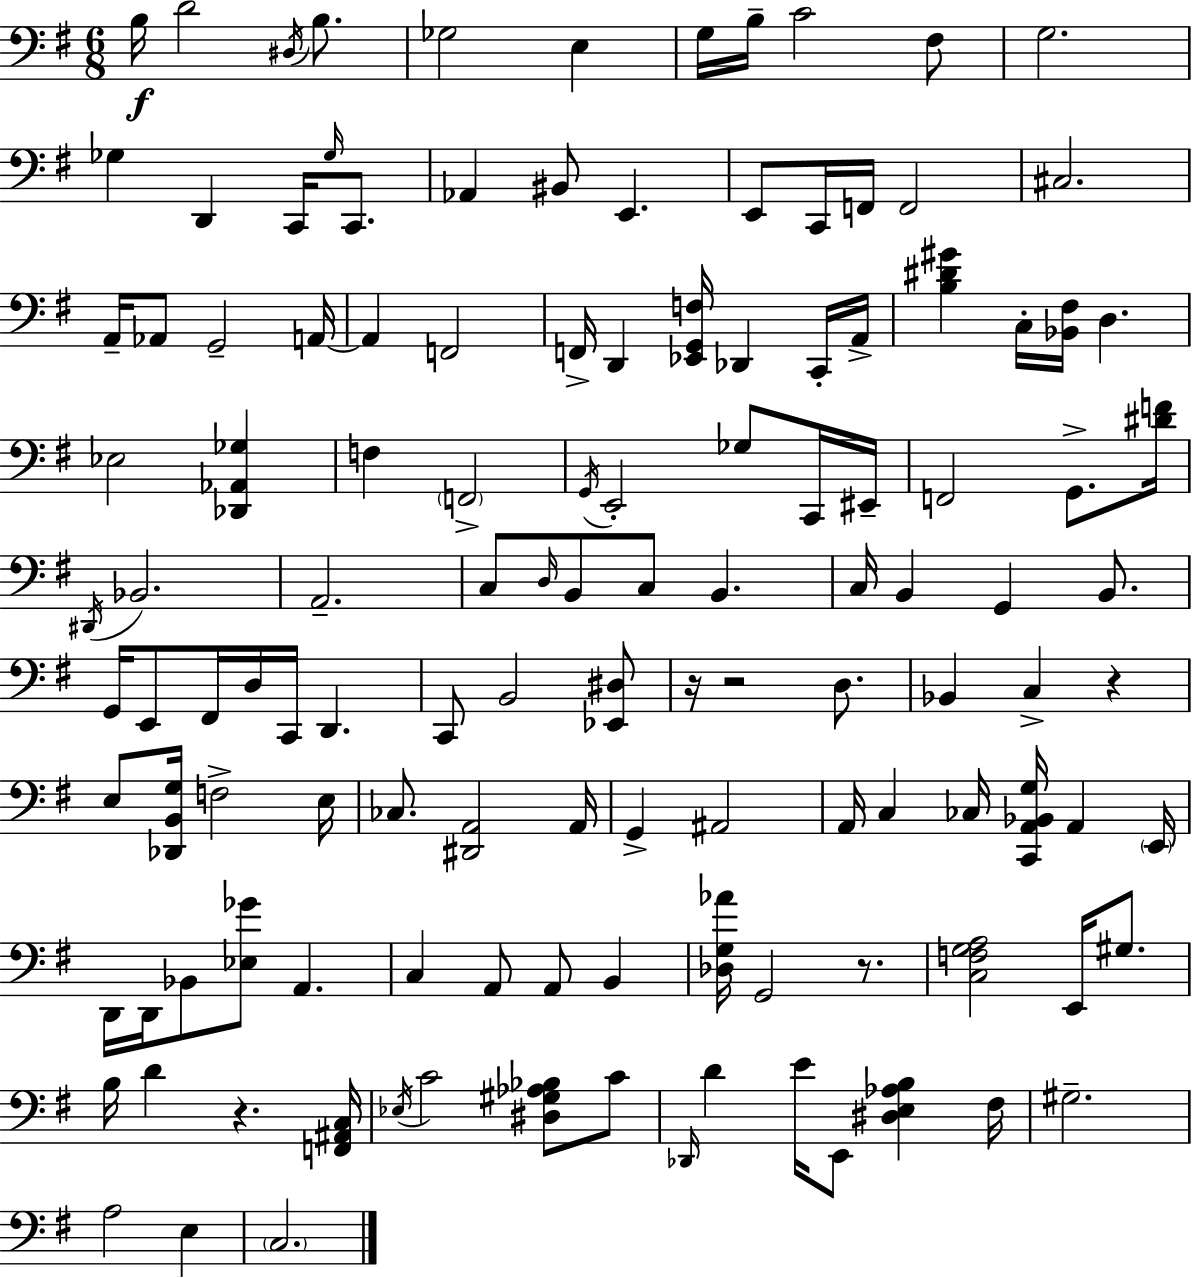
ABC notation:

X:1
T:
M:6/8
L:1/8
K:Em clef=bass
!f!B,/2 D4 {/^D,/2} B,3/2 | _G,4 E,2 | G,/2 !tenuto!B,/2 C4 F, | G,6 |
_G,2 D,,2 C,,/2 {_G,/2} C,,3/2 | _A,,2 ^B,, E,,3 | E,, C,,/2 =F,,/2 =F,,4 | ^C,6 |
!tenuto!A,,/2 _A,, !tenuto!G,,4 =A,,/2- | A,,2 =F,,4 | !accent!=F,,/2 D,,2 [_E,,G,,=F,]/2 _D,,2 .C,,/2 !accent!A,,/2 | [B,^D^G]2 .C,/2 [_B,,F,]/2 =D,3 |
_E,4 [_D,,_A,,_G,]2 | =F,2 !accent!=F,,4 | {/G,,/2} .E,,4 _G, C,,/2 !tenuto!^E,,/2 | =F,,4 !accent!G,,3/2 [^D=F]/2 |
{/^D,,/2} _B,,6 | !tenuto!A,,6 | C, {D,/2} B,, C, B,,3 | C,/2 B,,2 G,,2 B,,3/2 |
G,,/2 E,, F,,/2 D,/2 C,,/2 D,,3 | C,, B,,4 [_E,,^D,] | z/2 z4 D,3/2 | _B,,2 !accent!C,2 z2 |
E, [_D,,B,,G,]/2 !accent!=F,4 E,/2 | _C,3/2 [^D,,A,,]4 A,,/2 | !accent!G,,2 ^A,,4 | A,,/2 C,2 _C,/2 [=C,,A,,_B,,G,]/2 A,,2 E,,/2 |
D,,/2 D,,/2 _B,, [_E,_G] A,,3 | C,2 A,, A,, B,,2 | [_D,G,_A]/2 G,,4 z3/2 | [C,=F,G,A,]4 E,,/2 ^G,3/2 |
B,/2 D2 z3 [=F,,^A,,C,]/2 | {/_E,/2} C4 [^D,^G,_A,_B,] C | {_D,,/2} =D2 E/2 E,, [^D,E,_A,B,]2 F,/2 | !tenuto!^G,6 |
A,4 E,2 | C,6 |]